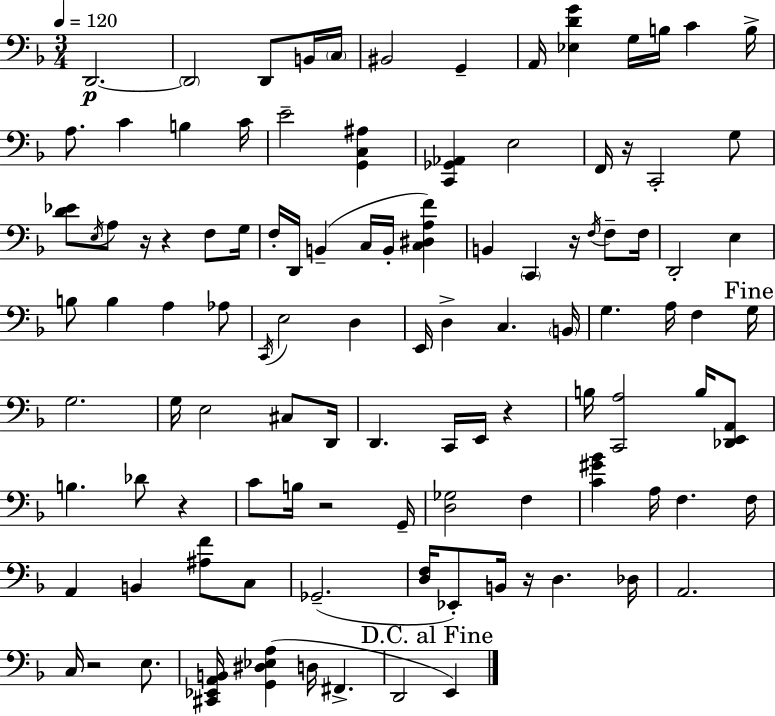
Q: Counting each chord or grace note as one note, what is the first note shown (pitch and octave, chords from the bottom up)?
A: D2